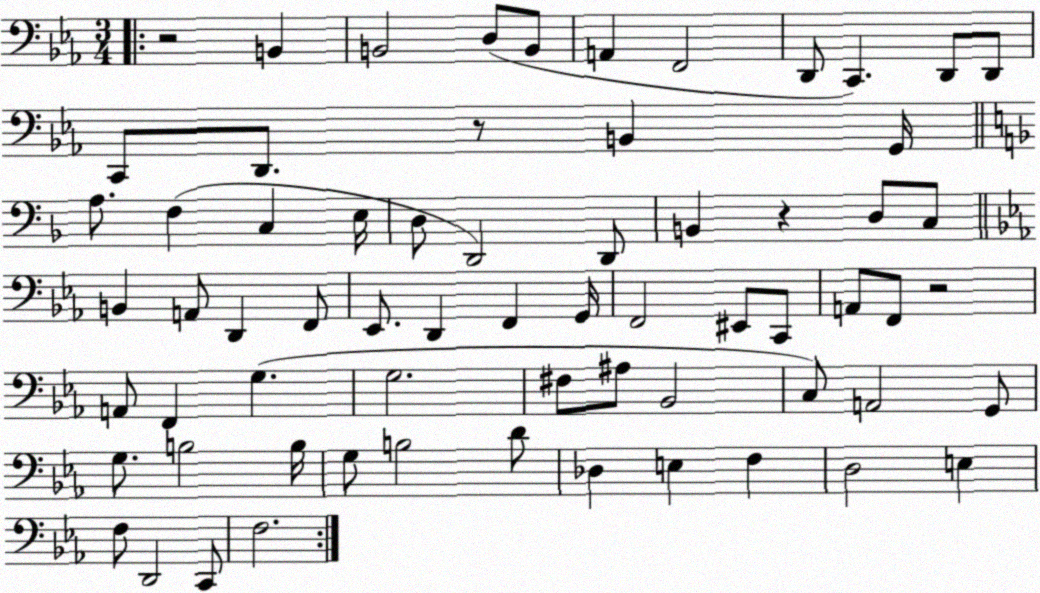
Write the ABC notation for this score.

X:1
T:
M:3/4
L:1/8
K:Eb clef=bass
|: z4 =B,,2 | =B,,4 (D, =B,, | =A,,2 F,,4 | D,, C,,3) D,, D,, |
C,, D,,3/2 z =B,,2 G,,/2 ||
K:Dm clef=bass
A,3/2 (F,2 C,2 E,/2 | D, D,,4) D,, | =B,,2 z2 D, C, ||
K:Eb clef=bass
=B,,2 =A,, D,,2 F,, | E,,3/2 D,,2 F,,2 G,,/2 | F,,4 ^E,, C,, | =A,, F,, z4 |
=A,, F,,2 (G,3 | G,6 | ^F, ^A, B,,4 | C,) =A,,4 G,, |
G,3/2 =B,4 =B,/2 | G, =B,4 D | _D,2 =E,2 F,2 | D,4 =E,2 |
F, D,,4 C,, | F,6 :|